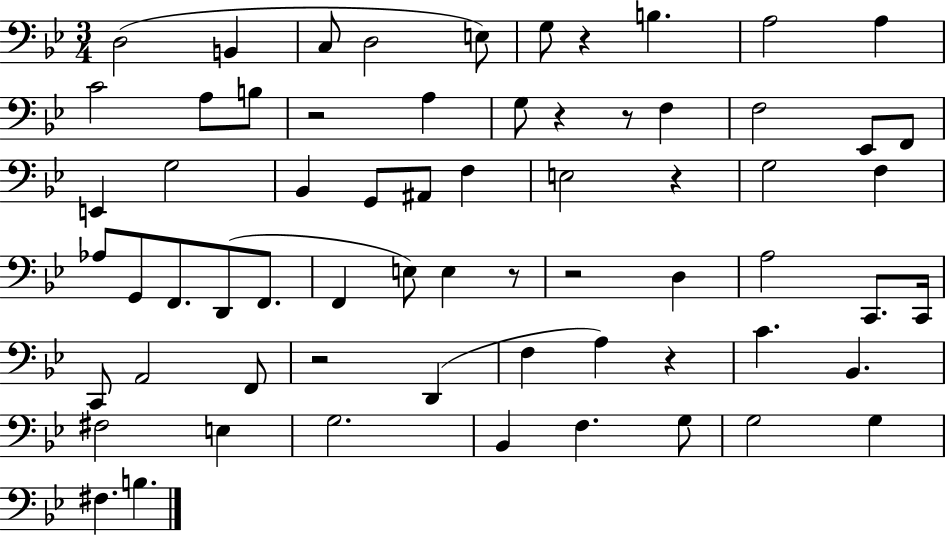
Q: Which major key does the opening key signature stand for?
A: Bb major